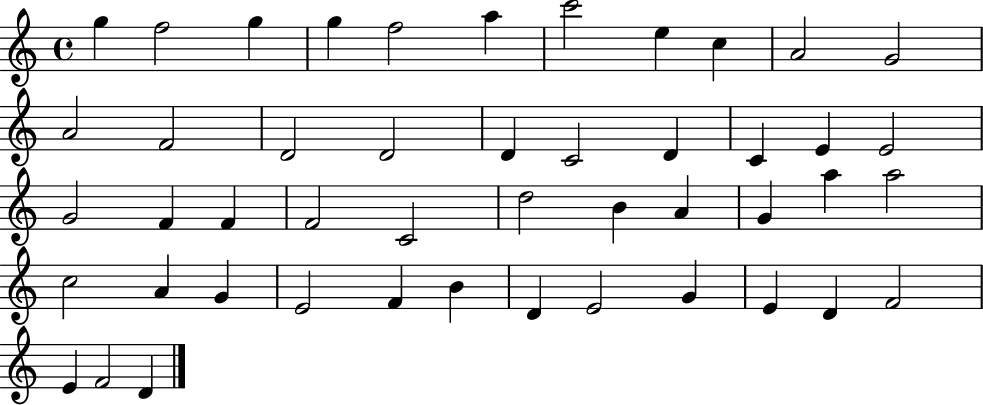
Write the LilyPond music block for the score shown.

{
  \clef treble
  \time 4/4
  \defaultTimeSignature
  \key c \major
  g''4 f''2 g''4 | g''4 f''2 a''4 | c'''2 e''4 c''4 | a'2 g'2 | \break a'2 f'2 | d'2 d'2 | d'4 c'2 d'4 | c'4 e'4 e'2 | \break g'2 f'4 f'4 | f'2 c'2 | d''2 b'4 a'4 | g'4 a''4 a''2 | \break c''2 a'4 g'4 | e'2 f'4 b'4 | d'4 e'2 g'4 | e'4 d'4 f'2 | \break e'4 f'2 d'4 | \bar "|."
}